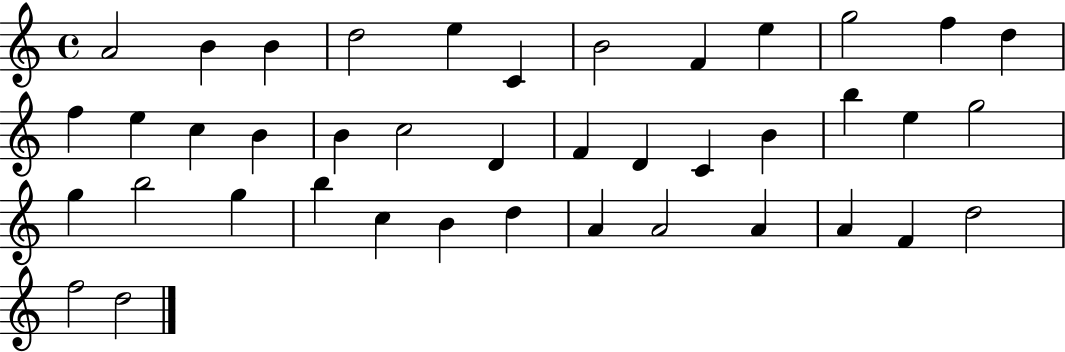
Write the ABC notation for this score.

X:1
T:
M:C
L:1/8
K:C
A4 B2 B2 | d4 e2 C2 | B4 F2 e2 | g4 f2 d2 |
f2 e2 c2 B2 | B2 c4 D2 | F2 D2 C2 B2 | b2 e2 g4 |
g2 b4 g2 | b2 c2 B2 d2 | A2 A4 A2 | A2 F2 d4 |
f4 d4 |]